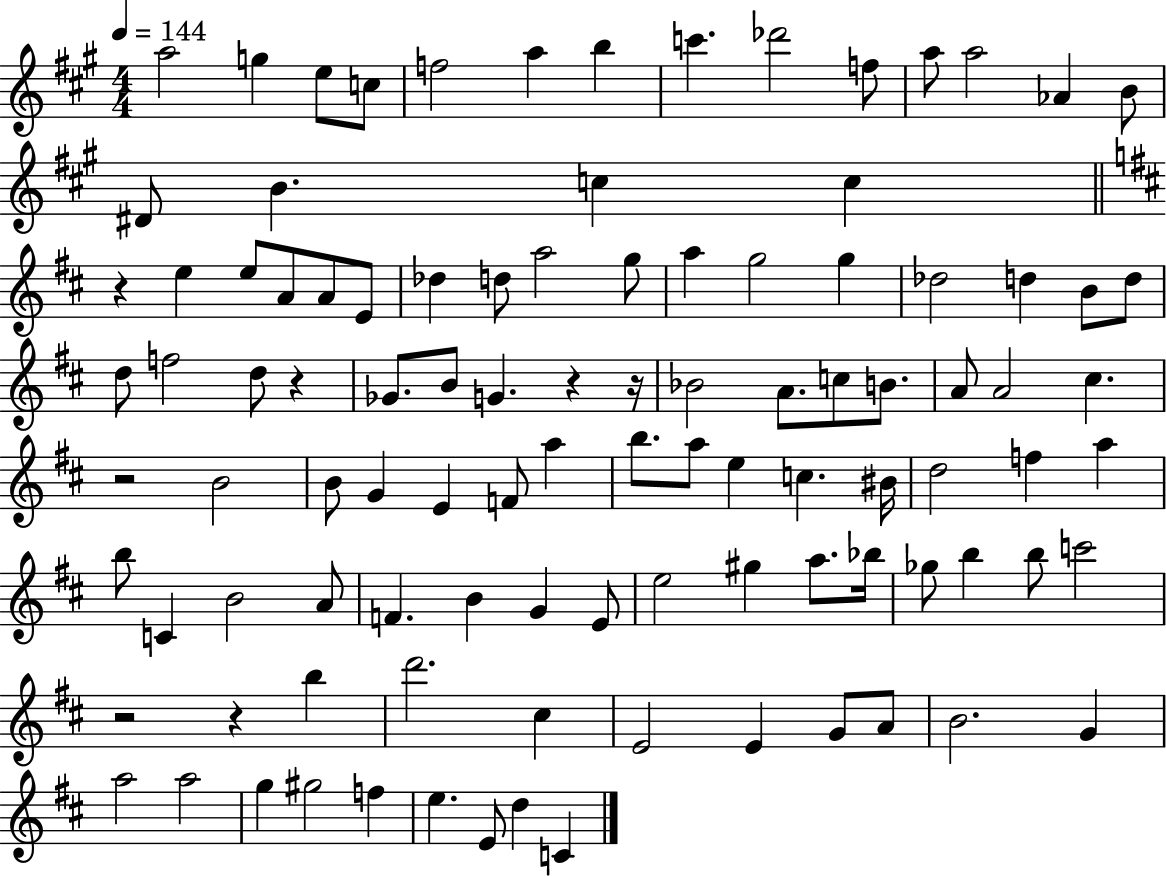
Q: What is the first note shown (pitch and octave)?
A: A5